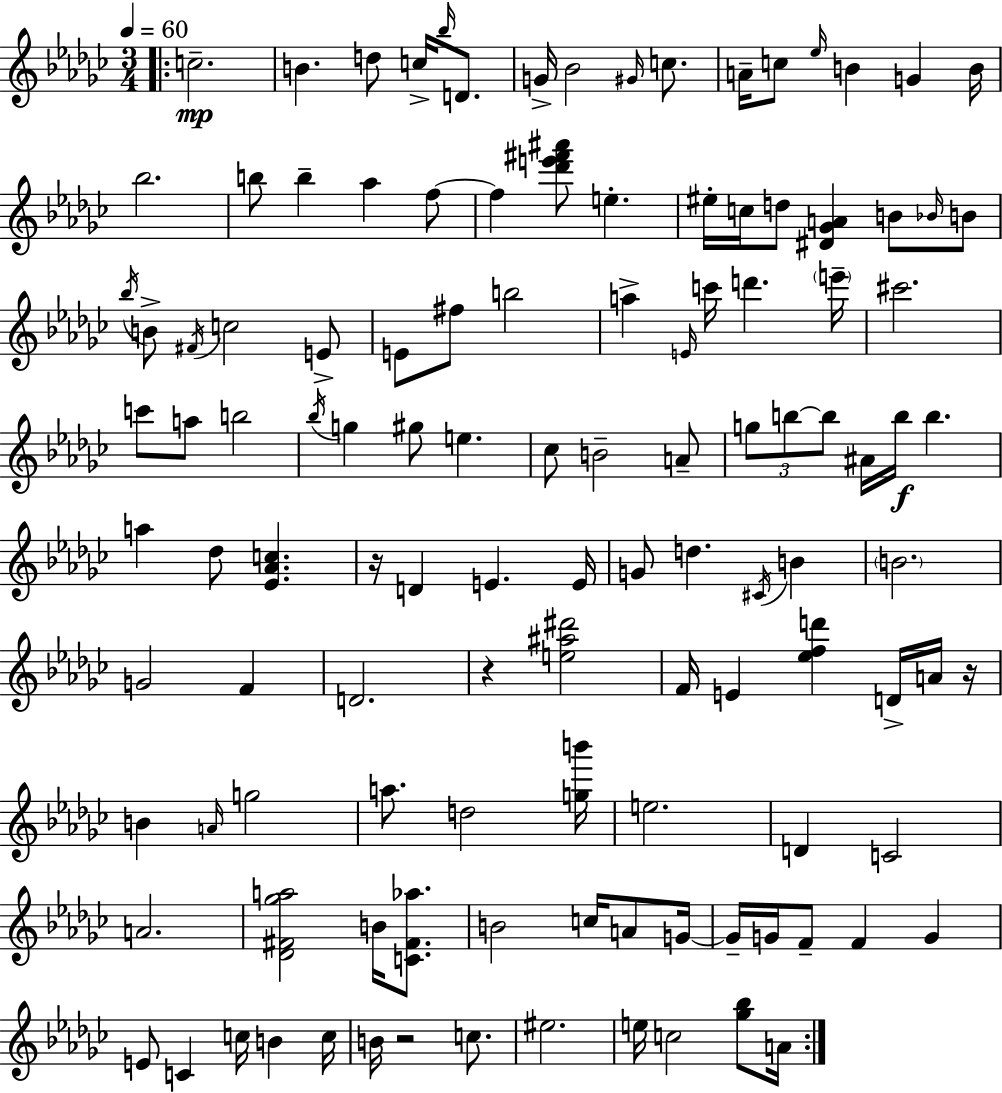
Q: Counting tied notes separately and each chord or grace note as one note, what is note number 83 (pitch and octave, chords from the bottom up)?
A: A4